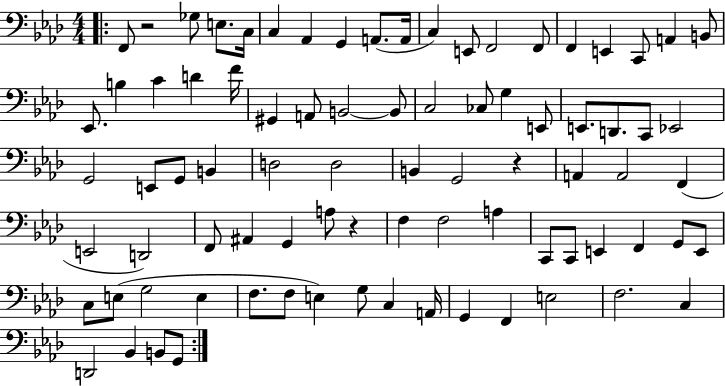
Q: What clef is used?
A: bass